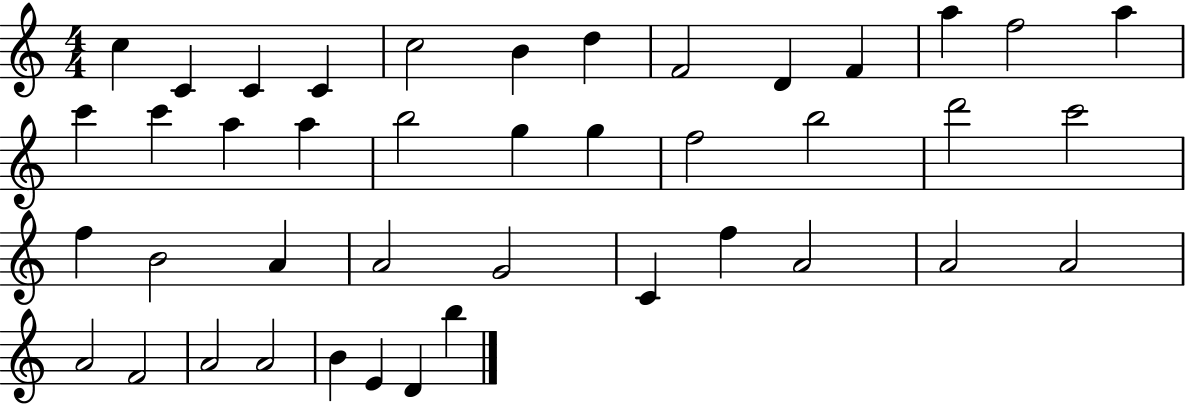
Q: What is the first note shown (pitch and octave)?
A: C5